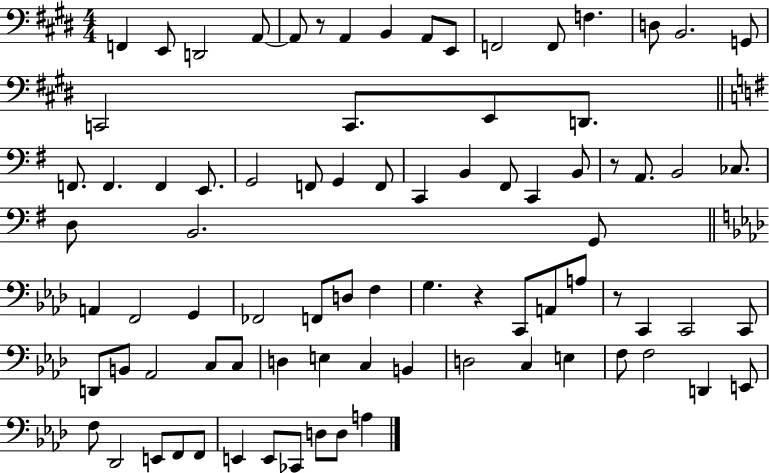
{
  \clef bass
  \numericTimeSignature
  \time 4/4
  \key e \major
  f,4 e,8 d,2 a,8~ | a,8 r8 a,4 b,4 a,8 e,8 | f,2 f,8 f4. | d8 b,2. g,8 | \break c,2 c,8. e,8 d,8. | \bar "||" \break \key g \major f,8. f,4. f,4 e,8. | g,2 f,8 g,4 f,8 | c,4 b,4 fis,8 c,4 b,8 | r8 a,8. b,2 ces8. | \break d8 b,2. g,8 | \bar "||" \break \key aes \major a,4 f,2 g,4 | fes,2 f,8 d8 f4 | g4. r4 c,8 a,8 a8 | r8 c,4 c,2 c,8 | \break d,8 b,8 aes,2 c8 c8 | d4 e4 c4 b,4 | d2 c4 e4 | f8 f2 d,4 e,8 | \break f8 des,2 e,8 f,8 f,8 | e,4 e,8 ces,8 d8 d8 a4 | \bar "|."
}